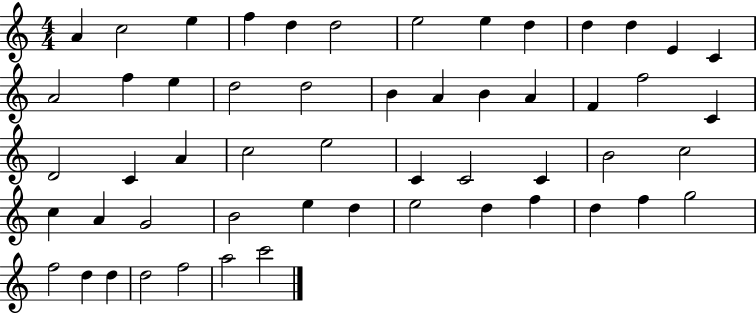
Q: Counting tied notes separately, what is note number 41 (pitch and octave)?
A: D5